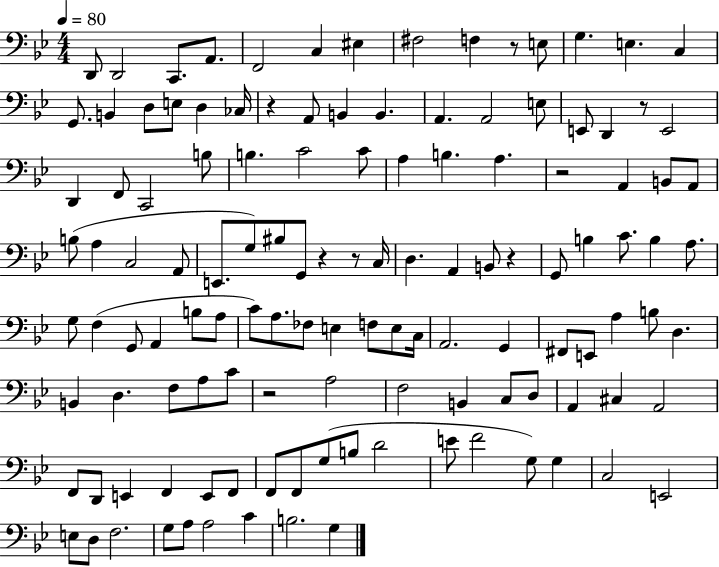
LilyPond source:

{
  \clef bass
  \numericTimeSignature
  \time 4/4
  \key bes \major
  \tempo 4 = 80
  d,8 d,2 c,8. a,8. | f,2 c4 eis4 | fis2 f4 r8 e8 | g4. e4. c4 | \break g,8. b,4 d8 e8 d4 ces16 | r4 a,8 b,4 b,4. | a,4. a,2 e8 | e,8 d,4 r8 e,2 | \break d,4 f,8 c,2 b8 | b4. c'2 c'8 | a4 b4. a4. | r2 a,4 b,8 a,8 | \break b8( a4 c2 a,8 | e,8. g8) bis8 g,8 r4 r8 c16 | d4. a,4 b,8 r4 | g,8 b4 c'8. b4 a8. | \break g8 f4( g,8 a,4 b8 a8 | c'8) a8. fes8 e4 f8 e8 c16 | a,2. g,4 | fis,8 e,8 a4 b8 d4. | \break b,4 d4. f8 a8 c'8 | r2 a2 | f2 b,4 c8 d8 | a,4 cis4 a,2 | \break f,8 d,8 e,4 f,4 e,8 f,8 | f,8 f,8 g8( b8 d'2 | e'8 f'2 g8) g4 | c2 e,2 | \break e8 d8 f2. | g8 a8 a2 c'4 | b2. g4 | \bar "|."
}